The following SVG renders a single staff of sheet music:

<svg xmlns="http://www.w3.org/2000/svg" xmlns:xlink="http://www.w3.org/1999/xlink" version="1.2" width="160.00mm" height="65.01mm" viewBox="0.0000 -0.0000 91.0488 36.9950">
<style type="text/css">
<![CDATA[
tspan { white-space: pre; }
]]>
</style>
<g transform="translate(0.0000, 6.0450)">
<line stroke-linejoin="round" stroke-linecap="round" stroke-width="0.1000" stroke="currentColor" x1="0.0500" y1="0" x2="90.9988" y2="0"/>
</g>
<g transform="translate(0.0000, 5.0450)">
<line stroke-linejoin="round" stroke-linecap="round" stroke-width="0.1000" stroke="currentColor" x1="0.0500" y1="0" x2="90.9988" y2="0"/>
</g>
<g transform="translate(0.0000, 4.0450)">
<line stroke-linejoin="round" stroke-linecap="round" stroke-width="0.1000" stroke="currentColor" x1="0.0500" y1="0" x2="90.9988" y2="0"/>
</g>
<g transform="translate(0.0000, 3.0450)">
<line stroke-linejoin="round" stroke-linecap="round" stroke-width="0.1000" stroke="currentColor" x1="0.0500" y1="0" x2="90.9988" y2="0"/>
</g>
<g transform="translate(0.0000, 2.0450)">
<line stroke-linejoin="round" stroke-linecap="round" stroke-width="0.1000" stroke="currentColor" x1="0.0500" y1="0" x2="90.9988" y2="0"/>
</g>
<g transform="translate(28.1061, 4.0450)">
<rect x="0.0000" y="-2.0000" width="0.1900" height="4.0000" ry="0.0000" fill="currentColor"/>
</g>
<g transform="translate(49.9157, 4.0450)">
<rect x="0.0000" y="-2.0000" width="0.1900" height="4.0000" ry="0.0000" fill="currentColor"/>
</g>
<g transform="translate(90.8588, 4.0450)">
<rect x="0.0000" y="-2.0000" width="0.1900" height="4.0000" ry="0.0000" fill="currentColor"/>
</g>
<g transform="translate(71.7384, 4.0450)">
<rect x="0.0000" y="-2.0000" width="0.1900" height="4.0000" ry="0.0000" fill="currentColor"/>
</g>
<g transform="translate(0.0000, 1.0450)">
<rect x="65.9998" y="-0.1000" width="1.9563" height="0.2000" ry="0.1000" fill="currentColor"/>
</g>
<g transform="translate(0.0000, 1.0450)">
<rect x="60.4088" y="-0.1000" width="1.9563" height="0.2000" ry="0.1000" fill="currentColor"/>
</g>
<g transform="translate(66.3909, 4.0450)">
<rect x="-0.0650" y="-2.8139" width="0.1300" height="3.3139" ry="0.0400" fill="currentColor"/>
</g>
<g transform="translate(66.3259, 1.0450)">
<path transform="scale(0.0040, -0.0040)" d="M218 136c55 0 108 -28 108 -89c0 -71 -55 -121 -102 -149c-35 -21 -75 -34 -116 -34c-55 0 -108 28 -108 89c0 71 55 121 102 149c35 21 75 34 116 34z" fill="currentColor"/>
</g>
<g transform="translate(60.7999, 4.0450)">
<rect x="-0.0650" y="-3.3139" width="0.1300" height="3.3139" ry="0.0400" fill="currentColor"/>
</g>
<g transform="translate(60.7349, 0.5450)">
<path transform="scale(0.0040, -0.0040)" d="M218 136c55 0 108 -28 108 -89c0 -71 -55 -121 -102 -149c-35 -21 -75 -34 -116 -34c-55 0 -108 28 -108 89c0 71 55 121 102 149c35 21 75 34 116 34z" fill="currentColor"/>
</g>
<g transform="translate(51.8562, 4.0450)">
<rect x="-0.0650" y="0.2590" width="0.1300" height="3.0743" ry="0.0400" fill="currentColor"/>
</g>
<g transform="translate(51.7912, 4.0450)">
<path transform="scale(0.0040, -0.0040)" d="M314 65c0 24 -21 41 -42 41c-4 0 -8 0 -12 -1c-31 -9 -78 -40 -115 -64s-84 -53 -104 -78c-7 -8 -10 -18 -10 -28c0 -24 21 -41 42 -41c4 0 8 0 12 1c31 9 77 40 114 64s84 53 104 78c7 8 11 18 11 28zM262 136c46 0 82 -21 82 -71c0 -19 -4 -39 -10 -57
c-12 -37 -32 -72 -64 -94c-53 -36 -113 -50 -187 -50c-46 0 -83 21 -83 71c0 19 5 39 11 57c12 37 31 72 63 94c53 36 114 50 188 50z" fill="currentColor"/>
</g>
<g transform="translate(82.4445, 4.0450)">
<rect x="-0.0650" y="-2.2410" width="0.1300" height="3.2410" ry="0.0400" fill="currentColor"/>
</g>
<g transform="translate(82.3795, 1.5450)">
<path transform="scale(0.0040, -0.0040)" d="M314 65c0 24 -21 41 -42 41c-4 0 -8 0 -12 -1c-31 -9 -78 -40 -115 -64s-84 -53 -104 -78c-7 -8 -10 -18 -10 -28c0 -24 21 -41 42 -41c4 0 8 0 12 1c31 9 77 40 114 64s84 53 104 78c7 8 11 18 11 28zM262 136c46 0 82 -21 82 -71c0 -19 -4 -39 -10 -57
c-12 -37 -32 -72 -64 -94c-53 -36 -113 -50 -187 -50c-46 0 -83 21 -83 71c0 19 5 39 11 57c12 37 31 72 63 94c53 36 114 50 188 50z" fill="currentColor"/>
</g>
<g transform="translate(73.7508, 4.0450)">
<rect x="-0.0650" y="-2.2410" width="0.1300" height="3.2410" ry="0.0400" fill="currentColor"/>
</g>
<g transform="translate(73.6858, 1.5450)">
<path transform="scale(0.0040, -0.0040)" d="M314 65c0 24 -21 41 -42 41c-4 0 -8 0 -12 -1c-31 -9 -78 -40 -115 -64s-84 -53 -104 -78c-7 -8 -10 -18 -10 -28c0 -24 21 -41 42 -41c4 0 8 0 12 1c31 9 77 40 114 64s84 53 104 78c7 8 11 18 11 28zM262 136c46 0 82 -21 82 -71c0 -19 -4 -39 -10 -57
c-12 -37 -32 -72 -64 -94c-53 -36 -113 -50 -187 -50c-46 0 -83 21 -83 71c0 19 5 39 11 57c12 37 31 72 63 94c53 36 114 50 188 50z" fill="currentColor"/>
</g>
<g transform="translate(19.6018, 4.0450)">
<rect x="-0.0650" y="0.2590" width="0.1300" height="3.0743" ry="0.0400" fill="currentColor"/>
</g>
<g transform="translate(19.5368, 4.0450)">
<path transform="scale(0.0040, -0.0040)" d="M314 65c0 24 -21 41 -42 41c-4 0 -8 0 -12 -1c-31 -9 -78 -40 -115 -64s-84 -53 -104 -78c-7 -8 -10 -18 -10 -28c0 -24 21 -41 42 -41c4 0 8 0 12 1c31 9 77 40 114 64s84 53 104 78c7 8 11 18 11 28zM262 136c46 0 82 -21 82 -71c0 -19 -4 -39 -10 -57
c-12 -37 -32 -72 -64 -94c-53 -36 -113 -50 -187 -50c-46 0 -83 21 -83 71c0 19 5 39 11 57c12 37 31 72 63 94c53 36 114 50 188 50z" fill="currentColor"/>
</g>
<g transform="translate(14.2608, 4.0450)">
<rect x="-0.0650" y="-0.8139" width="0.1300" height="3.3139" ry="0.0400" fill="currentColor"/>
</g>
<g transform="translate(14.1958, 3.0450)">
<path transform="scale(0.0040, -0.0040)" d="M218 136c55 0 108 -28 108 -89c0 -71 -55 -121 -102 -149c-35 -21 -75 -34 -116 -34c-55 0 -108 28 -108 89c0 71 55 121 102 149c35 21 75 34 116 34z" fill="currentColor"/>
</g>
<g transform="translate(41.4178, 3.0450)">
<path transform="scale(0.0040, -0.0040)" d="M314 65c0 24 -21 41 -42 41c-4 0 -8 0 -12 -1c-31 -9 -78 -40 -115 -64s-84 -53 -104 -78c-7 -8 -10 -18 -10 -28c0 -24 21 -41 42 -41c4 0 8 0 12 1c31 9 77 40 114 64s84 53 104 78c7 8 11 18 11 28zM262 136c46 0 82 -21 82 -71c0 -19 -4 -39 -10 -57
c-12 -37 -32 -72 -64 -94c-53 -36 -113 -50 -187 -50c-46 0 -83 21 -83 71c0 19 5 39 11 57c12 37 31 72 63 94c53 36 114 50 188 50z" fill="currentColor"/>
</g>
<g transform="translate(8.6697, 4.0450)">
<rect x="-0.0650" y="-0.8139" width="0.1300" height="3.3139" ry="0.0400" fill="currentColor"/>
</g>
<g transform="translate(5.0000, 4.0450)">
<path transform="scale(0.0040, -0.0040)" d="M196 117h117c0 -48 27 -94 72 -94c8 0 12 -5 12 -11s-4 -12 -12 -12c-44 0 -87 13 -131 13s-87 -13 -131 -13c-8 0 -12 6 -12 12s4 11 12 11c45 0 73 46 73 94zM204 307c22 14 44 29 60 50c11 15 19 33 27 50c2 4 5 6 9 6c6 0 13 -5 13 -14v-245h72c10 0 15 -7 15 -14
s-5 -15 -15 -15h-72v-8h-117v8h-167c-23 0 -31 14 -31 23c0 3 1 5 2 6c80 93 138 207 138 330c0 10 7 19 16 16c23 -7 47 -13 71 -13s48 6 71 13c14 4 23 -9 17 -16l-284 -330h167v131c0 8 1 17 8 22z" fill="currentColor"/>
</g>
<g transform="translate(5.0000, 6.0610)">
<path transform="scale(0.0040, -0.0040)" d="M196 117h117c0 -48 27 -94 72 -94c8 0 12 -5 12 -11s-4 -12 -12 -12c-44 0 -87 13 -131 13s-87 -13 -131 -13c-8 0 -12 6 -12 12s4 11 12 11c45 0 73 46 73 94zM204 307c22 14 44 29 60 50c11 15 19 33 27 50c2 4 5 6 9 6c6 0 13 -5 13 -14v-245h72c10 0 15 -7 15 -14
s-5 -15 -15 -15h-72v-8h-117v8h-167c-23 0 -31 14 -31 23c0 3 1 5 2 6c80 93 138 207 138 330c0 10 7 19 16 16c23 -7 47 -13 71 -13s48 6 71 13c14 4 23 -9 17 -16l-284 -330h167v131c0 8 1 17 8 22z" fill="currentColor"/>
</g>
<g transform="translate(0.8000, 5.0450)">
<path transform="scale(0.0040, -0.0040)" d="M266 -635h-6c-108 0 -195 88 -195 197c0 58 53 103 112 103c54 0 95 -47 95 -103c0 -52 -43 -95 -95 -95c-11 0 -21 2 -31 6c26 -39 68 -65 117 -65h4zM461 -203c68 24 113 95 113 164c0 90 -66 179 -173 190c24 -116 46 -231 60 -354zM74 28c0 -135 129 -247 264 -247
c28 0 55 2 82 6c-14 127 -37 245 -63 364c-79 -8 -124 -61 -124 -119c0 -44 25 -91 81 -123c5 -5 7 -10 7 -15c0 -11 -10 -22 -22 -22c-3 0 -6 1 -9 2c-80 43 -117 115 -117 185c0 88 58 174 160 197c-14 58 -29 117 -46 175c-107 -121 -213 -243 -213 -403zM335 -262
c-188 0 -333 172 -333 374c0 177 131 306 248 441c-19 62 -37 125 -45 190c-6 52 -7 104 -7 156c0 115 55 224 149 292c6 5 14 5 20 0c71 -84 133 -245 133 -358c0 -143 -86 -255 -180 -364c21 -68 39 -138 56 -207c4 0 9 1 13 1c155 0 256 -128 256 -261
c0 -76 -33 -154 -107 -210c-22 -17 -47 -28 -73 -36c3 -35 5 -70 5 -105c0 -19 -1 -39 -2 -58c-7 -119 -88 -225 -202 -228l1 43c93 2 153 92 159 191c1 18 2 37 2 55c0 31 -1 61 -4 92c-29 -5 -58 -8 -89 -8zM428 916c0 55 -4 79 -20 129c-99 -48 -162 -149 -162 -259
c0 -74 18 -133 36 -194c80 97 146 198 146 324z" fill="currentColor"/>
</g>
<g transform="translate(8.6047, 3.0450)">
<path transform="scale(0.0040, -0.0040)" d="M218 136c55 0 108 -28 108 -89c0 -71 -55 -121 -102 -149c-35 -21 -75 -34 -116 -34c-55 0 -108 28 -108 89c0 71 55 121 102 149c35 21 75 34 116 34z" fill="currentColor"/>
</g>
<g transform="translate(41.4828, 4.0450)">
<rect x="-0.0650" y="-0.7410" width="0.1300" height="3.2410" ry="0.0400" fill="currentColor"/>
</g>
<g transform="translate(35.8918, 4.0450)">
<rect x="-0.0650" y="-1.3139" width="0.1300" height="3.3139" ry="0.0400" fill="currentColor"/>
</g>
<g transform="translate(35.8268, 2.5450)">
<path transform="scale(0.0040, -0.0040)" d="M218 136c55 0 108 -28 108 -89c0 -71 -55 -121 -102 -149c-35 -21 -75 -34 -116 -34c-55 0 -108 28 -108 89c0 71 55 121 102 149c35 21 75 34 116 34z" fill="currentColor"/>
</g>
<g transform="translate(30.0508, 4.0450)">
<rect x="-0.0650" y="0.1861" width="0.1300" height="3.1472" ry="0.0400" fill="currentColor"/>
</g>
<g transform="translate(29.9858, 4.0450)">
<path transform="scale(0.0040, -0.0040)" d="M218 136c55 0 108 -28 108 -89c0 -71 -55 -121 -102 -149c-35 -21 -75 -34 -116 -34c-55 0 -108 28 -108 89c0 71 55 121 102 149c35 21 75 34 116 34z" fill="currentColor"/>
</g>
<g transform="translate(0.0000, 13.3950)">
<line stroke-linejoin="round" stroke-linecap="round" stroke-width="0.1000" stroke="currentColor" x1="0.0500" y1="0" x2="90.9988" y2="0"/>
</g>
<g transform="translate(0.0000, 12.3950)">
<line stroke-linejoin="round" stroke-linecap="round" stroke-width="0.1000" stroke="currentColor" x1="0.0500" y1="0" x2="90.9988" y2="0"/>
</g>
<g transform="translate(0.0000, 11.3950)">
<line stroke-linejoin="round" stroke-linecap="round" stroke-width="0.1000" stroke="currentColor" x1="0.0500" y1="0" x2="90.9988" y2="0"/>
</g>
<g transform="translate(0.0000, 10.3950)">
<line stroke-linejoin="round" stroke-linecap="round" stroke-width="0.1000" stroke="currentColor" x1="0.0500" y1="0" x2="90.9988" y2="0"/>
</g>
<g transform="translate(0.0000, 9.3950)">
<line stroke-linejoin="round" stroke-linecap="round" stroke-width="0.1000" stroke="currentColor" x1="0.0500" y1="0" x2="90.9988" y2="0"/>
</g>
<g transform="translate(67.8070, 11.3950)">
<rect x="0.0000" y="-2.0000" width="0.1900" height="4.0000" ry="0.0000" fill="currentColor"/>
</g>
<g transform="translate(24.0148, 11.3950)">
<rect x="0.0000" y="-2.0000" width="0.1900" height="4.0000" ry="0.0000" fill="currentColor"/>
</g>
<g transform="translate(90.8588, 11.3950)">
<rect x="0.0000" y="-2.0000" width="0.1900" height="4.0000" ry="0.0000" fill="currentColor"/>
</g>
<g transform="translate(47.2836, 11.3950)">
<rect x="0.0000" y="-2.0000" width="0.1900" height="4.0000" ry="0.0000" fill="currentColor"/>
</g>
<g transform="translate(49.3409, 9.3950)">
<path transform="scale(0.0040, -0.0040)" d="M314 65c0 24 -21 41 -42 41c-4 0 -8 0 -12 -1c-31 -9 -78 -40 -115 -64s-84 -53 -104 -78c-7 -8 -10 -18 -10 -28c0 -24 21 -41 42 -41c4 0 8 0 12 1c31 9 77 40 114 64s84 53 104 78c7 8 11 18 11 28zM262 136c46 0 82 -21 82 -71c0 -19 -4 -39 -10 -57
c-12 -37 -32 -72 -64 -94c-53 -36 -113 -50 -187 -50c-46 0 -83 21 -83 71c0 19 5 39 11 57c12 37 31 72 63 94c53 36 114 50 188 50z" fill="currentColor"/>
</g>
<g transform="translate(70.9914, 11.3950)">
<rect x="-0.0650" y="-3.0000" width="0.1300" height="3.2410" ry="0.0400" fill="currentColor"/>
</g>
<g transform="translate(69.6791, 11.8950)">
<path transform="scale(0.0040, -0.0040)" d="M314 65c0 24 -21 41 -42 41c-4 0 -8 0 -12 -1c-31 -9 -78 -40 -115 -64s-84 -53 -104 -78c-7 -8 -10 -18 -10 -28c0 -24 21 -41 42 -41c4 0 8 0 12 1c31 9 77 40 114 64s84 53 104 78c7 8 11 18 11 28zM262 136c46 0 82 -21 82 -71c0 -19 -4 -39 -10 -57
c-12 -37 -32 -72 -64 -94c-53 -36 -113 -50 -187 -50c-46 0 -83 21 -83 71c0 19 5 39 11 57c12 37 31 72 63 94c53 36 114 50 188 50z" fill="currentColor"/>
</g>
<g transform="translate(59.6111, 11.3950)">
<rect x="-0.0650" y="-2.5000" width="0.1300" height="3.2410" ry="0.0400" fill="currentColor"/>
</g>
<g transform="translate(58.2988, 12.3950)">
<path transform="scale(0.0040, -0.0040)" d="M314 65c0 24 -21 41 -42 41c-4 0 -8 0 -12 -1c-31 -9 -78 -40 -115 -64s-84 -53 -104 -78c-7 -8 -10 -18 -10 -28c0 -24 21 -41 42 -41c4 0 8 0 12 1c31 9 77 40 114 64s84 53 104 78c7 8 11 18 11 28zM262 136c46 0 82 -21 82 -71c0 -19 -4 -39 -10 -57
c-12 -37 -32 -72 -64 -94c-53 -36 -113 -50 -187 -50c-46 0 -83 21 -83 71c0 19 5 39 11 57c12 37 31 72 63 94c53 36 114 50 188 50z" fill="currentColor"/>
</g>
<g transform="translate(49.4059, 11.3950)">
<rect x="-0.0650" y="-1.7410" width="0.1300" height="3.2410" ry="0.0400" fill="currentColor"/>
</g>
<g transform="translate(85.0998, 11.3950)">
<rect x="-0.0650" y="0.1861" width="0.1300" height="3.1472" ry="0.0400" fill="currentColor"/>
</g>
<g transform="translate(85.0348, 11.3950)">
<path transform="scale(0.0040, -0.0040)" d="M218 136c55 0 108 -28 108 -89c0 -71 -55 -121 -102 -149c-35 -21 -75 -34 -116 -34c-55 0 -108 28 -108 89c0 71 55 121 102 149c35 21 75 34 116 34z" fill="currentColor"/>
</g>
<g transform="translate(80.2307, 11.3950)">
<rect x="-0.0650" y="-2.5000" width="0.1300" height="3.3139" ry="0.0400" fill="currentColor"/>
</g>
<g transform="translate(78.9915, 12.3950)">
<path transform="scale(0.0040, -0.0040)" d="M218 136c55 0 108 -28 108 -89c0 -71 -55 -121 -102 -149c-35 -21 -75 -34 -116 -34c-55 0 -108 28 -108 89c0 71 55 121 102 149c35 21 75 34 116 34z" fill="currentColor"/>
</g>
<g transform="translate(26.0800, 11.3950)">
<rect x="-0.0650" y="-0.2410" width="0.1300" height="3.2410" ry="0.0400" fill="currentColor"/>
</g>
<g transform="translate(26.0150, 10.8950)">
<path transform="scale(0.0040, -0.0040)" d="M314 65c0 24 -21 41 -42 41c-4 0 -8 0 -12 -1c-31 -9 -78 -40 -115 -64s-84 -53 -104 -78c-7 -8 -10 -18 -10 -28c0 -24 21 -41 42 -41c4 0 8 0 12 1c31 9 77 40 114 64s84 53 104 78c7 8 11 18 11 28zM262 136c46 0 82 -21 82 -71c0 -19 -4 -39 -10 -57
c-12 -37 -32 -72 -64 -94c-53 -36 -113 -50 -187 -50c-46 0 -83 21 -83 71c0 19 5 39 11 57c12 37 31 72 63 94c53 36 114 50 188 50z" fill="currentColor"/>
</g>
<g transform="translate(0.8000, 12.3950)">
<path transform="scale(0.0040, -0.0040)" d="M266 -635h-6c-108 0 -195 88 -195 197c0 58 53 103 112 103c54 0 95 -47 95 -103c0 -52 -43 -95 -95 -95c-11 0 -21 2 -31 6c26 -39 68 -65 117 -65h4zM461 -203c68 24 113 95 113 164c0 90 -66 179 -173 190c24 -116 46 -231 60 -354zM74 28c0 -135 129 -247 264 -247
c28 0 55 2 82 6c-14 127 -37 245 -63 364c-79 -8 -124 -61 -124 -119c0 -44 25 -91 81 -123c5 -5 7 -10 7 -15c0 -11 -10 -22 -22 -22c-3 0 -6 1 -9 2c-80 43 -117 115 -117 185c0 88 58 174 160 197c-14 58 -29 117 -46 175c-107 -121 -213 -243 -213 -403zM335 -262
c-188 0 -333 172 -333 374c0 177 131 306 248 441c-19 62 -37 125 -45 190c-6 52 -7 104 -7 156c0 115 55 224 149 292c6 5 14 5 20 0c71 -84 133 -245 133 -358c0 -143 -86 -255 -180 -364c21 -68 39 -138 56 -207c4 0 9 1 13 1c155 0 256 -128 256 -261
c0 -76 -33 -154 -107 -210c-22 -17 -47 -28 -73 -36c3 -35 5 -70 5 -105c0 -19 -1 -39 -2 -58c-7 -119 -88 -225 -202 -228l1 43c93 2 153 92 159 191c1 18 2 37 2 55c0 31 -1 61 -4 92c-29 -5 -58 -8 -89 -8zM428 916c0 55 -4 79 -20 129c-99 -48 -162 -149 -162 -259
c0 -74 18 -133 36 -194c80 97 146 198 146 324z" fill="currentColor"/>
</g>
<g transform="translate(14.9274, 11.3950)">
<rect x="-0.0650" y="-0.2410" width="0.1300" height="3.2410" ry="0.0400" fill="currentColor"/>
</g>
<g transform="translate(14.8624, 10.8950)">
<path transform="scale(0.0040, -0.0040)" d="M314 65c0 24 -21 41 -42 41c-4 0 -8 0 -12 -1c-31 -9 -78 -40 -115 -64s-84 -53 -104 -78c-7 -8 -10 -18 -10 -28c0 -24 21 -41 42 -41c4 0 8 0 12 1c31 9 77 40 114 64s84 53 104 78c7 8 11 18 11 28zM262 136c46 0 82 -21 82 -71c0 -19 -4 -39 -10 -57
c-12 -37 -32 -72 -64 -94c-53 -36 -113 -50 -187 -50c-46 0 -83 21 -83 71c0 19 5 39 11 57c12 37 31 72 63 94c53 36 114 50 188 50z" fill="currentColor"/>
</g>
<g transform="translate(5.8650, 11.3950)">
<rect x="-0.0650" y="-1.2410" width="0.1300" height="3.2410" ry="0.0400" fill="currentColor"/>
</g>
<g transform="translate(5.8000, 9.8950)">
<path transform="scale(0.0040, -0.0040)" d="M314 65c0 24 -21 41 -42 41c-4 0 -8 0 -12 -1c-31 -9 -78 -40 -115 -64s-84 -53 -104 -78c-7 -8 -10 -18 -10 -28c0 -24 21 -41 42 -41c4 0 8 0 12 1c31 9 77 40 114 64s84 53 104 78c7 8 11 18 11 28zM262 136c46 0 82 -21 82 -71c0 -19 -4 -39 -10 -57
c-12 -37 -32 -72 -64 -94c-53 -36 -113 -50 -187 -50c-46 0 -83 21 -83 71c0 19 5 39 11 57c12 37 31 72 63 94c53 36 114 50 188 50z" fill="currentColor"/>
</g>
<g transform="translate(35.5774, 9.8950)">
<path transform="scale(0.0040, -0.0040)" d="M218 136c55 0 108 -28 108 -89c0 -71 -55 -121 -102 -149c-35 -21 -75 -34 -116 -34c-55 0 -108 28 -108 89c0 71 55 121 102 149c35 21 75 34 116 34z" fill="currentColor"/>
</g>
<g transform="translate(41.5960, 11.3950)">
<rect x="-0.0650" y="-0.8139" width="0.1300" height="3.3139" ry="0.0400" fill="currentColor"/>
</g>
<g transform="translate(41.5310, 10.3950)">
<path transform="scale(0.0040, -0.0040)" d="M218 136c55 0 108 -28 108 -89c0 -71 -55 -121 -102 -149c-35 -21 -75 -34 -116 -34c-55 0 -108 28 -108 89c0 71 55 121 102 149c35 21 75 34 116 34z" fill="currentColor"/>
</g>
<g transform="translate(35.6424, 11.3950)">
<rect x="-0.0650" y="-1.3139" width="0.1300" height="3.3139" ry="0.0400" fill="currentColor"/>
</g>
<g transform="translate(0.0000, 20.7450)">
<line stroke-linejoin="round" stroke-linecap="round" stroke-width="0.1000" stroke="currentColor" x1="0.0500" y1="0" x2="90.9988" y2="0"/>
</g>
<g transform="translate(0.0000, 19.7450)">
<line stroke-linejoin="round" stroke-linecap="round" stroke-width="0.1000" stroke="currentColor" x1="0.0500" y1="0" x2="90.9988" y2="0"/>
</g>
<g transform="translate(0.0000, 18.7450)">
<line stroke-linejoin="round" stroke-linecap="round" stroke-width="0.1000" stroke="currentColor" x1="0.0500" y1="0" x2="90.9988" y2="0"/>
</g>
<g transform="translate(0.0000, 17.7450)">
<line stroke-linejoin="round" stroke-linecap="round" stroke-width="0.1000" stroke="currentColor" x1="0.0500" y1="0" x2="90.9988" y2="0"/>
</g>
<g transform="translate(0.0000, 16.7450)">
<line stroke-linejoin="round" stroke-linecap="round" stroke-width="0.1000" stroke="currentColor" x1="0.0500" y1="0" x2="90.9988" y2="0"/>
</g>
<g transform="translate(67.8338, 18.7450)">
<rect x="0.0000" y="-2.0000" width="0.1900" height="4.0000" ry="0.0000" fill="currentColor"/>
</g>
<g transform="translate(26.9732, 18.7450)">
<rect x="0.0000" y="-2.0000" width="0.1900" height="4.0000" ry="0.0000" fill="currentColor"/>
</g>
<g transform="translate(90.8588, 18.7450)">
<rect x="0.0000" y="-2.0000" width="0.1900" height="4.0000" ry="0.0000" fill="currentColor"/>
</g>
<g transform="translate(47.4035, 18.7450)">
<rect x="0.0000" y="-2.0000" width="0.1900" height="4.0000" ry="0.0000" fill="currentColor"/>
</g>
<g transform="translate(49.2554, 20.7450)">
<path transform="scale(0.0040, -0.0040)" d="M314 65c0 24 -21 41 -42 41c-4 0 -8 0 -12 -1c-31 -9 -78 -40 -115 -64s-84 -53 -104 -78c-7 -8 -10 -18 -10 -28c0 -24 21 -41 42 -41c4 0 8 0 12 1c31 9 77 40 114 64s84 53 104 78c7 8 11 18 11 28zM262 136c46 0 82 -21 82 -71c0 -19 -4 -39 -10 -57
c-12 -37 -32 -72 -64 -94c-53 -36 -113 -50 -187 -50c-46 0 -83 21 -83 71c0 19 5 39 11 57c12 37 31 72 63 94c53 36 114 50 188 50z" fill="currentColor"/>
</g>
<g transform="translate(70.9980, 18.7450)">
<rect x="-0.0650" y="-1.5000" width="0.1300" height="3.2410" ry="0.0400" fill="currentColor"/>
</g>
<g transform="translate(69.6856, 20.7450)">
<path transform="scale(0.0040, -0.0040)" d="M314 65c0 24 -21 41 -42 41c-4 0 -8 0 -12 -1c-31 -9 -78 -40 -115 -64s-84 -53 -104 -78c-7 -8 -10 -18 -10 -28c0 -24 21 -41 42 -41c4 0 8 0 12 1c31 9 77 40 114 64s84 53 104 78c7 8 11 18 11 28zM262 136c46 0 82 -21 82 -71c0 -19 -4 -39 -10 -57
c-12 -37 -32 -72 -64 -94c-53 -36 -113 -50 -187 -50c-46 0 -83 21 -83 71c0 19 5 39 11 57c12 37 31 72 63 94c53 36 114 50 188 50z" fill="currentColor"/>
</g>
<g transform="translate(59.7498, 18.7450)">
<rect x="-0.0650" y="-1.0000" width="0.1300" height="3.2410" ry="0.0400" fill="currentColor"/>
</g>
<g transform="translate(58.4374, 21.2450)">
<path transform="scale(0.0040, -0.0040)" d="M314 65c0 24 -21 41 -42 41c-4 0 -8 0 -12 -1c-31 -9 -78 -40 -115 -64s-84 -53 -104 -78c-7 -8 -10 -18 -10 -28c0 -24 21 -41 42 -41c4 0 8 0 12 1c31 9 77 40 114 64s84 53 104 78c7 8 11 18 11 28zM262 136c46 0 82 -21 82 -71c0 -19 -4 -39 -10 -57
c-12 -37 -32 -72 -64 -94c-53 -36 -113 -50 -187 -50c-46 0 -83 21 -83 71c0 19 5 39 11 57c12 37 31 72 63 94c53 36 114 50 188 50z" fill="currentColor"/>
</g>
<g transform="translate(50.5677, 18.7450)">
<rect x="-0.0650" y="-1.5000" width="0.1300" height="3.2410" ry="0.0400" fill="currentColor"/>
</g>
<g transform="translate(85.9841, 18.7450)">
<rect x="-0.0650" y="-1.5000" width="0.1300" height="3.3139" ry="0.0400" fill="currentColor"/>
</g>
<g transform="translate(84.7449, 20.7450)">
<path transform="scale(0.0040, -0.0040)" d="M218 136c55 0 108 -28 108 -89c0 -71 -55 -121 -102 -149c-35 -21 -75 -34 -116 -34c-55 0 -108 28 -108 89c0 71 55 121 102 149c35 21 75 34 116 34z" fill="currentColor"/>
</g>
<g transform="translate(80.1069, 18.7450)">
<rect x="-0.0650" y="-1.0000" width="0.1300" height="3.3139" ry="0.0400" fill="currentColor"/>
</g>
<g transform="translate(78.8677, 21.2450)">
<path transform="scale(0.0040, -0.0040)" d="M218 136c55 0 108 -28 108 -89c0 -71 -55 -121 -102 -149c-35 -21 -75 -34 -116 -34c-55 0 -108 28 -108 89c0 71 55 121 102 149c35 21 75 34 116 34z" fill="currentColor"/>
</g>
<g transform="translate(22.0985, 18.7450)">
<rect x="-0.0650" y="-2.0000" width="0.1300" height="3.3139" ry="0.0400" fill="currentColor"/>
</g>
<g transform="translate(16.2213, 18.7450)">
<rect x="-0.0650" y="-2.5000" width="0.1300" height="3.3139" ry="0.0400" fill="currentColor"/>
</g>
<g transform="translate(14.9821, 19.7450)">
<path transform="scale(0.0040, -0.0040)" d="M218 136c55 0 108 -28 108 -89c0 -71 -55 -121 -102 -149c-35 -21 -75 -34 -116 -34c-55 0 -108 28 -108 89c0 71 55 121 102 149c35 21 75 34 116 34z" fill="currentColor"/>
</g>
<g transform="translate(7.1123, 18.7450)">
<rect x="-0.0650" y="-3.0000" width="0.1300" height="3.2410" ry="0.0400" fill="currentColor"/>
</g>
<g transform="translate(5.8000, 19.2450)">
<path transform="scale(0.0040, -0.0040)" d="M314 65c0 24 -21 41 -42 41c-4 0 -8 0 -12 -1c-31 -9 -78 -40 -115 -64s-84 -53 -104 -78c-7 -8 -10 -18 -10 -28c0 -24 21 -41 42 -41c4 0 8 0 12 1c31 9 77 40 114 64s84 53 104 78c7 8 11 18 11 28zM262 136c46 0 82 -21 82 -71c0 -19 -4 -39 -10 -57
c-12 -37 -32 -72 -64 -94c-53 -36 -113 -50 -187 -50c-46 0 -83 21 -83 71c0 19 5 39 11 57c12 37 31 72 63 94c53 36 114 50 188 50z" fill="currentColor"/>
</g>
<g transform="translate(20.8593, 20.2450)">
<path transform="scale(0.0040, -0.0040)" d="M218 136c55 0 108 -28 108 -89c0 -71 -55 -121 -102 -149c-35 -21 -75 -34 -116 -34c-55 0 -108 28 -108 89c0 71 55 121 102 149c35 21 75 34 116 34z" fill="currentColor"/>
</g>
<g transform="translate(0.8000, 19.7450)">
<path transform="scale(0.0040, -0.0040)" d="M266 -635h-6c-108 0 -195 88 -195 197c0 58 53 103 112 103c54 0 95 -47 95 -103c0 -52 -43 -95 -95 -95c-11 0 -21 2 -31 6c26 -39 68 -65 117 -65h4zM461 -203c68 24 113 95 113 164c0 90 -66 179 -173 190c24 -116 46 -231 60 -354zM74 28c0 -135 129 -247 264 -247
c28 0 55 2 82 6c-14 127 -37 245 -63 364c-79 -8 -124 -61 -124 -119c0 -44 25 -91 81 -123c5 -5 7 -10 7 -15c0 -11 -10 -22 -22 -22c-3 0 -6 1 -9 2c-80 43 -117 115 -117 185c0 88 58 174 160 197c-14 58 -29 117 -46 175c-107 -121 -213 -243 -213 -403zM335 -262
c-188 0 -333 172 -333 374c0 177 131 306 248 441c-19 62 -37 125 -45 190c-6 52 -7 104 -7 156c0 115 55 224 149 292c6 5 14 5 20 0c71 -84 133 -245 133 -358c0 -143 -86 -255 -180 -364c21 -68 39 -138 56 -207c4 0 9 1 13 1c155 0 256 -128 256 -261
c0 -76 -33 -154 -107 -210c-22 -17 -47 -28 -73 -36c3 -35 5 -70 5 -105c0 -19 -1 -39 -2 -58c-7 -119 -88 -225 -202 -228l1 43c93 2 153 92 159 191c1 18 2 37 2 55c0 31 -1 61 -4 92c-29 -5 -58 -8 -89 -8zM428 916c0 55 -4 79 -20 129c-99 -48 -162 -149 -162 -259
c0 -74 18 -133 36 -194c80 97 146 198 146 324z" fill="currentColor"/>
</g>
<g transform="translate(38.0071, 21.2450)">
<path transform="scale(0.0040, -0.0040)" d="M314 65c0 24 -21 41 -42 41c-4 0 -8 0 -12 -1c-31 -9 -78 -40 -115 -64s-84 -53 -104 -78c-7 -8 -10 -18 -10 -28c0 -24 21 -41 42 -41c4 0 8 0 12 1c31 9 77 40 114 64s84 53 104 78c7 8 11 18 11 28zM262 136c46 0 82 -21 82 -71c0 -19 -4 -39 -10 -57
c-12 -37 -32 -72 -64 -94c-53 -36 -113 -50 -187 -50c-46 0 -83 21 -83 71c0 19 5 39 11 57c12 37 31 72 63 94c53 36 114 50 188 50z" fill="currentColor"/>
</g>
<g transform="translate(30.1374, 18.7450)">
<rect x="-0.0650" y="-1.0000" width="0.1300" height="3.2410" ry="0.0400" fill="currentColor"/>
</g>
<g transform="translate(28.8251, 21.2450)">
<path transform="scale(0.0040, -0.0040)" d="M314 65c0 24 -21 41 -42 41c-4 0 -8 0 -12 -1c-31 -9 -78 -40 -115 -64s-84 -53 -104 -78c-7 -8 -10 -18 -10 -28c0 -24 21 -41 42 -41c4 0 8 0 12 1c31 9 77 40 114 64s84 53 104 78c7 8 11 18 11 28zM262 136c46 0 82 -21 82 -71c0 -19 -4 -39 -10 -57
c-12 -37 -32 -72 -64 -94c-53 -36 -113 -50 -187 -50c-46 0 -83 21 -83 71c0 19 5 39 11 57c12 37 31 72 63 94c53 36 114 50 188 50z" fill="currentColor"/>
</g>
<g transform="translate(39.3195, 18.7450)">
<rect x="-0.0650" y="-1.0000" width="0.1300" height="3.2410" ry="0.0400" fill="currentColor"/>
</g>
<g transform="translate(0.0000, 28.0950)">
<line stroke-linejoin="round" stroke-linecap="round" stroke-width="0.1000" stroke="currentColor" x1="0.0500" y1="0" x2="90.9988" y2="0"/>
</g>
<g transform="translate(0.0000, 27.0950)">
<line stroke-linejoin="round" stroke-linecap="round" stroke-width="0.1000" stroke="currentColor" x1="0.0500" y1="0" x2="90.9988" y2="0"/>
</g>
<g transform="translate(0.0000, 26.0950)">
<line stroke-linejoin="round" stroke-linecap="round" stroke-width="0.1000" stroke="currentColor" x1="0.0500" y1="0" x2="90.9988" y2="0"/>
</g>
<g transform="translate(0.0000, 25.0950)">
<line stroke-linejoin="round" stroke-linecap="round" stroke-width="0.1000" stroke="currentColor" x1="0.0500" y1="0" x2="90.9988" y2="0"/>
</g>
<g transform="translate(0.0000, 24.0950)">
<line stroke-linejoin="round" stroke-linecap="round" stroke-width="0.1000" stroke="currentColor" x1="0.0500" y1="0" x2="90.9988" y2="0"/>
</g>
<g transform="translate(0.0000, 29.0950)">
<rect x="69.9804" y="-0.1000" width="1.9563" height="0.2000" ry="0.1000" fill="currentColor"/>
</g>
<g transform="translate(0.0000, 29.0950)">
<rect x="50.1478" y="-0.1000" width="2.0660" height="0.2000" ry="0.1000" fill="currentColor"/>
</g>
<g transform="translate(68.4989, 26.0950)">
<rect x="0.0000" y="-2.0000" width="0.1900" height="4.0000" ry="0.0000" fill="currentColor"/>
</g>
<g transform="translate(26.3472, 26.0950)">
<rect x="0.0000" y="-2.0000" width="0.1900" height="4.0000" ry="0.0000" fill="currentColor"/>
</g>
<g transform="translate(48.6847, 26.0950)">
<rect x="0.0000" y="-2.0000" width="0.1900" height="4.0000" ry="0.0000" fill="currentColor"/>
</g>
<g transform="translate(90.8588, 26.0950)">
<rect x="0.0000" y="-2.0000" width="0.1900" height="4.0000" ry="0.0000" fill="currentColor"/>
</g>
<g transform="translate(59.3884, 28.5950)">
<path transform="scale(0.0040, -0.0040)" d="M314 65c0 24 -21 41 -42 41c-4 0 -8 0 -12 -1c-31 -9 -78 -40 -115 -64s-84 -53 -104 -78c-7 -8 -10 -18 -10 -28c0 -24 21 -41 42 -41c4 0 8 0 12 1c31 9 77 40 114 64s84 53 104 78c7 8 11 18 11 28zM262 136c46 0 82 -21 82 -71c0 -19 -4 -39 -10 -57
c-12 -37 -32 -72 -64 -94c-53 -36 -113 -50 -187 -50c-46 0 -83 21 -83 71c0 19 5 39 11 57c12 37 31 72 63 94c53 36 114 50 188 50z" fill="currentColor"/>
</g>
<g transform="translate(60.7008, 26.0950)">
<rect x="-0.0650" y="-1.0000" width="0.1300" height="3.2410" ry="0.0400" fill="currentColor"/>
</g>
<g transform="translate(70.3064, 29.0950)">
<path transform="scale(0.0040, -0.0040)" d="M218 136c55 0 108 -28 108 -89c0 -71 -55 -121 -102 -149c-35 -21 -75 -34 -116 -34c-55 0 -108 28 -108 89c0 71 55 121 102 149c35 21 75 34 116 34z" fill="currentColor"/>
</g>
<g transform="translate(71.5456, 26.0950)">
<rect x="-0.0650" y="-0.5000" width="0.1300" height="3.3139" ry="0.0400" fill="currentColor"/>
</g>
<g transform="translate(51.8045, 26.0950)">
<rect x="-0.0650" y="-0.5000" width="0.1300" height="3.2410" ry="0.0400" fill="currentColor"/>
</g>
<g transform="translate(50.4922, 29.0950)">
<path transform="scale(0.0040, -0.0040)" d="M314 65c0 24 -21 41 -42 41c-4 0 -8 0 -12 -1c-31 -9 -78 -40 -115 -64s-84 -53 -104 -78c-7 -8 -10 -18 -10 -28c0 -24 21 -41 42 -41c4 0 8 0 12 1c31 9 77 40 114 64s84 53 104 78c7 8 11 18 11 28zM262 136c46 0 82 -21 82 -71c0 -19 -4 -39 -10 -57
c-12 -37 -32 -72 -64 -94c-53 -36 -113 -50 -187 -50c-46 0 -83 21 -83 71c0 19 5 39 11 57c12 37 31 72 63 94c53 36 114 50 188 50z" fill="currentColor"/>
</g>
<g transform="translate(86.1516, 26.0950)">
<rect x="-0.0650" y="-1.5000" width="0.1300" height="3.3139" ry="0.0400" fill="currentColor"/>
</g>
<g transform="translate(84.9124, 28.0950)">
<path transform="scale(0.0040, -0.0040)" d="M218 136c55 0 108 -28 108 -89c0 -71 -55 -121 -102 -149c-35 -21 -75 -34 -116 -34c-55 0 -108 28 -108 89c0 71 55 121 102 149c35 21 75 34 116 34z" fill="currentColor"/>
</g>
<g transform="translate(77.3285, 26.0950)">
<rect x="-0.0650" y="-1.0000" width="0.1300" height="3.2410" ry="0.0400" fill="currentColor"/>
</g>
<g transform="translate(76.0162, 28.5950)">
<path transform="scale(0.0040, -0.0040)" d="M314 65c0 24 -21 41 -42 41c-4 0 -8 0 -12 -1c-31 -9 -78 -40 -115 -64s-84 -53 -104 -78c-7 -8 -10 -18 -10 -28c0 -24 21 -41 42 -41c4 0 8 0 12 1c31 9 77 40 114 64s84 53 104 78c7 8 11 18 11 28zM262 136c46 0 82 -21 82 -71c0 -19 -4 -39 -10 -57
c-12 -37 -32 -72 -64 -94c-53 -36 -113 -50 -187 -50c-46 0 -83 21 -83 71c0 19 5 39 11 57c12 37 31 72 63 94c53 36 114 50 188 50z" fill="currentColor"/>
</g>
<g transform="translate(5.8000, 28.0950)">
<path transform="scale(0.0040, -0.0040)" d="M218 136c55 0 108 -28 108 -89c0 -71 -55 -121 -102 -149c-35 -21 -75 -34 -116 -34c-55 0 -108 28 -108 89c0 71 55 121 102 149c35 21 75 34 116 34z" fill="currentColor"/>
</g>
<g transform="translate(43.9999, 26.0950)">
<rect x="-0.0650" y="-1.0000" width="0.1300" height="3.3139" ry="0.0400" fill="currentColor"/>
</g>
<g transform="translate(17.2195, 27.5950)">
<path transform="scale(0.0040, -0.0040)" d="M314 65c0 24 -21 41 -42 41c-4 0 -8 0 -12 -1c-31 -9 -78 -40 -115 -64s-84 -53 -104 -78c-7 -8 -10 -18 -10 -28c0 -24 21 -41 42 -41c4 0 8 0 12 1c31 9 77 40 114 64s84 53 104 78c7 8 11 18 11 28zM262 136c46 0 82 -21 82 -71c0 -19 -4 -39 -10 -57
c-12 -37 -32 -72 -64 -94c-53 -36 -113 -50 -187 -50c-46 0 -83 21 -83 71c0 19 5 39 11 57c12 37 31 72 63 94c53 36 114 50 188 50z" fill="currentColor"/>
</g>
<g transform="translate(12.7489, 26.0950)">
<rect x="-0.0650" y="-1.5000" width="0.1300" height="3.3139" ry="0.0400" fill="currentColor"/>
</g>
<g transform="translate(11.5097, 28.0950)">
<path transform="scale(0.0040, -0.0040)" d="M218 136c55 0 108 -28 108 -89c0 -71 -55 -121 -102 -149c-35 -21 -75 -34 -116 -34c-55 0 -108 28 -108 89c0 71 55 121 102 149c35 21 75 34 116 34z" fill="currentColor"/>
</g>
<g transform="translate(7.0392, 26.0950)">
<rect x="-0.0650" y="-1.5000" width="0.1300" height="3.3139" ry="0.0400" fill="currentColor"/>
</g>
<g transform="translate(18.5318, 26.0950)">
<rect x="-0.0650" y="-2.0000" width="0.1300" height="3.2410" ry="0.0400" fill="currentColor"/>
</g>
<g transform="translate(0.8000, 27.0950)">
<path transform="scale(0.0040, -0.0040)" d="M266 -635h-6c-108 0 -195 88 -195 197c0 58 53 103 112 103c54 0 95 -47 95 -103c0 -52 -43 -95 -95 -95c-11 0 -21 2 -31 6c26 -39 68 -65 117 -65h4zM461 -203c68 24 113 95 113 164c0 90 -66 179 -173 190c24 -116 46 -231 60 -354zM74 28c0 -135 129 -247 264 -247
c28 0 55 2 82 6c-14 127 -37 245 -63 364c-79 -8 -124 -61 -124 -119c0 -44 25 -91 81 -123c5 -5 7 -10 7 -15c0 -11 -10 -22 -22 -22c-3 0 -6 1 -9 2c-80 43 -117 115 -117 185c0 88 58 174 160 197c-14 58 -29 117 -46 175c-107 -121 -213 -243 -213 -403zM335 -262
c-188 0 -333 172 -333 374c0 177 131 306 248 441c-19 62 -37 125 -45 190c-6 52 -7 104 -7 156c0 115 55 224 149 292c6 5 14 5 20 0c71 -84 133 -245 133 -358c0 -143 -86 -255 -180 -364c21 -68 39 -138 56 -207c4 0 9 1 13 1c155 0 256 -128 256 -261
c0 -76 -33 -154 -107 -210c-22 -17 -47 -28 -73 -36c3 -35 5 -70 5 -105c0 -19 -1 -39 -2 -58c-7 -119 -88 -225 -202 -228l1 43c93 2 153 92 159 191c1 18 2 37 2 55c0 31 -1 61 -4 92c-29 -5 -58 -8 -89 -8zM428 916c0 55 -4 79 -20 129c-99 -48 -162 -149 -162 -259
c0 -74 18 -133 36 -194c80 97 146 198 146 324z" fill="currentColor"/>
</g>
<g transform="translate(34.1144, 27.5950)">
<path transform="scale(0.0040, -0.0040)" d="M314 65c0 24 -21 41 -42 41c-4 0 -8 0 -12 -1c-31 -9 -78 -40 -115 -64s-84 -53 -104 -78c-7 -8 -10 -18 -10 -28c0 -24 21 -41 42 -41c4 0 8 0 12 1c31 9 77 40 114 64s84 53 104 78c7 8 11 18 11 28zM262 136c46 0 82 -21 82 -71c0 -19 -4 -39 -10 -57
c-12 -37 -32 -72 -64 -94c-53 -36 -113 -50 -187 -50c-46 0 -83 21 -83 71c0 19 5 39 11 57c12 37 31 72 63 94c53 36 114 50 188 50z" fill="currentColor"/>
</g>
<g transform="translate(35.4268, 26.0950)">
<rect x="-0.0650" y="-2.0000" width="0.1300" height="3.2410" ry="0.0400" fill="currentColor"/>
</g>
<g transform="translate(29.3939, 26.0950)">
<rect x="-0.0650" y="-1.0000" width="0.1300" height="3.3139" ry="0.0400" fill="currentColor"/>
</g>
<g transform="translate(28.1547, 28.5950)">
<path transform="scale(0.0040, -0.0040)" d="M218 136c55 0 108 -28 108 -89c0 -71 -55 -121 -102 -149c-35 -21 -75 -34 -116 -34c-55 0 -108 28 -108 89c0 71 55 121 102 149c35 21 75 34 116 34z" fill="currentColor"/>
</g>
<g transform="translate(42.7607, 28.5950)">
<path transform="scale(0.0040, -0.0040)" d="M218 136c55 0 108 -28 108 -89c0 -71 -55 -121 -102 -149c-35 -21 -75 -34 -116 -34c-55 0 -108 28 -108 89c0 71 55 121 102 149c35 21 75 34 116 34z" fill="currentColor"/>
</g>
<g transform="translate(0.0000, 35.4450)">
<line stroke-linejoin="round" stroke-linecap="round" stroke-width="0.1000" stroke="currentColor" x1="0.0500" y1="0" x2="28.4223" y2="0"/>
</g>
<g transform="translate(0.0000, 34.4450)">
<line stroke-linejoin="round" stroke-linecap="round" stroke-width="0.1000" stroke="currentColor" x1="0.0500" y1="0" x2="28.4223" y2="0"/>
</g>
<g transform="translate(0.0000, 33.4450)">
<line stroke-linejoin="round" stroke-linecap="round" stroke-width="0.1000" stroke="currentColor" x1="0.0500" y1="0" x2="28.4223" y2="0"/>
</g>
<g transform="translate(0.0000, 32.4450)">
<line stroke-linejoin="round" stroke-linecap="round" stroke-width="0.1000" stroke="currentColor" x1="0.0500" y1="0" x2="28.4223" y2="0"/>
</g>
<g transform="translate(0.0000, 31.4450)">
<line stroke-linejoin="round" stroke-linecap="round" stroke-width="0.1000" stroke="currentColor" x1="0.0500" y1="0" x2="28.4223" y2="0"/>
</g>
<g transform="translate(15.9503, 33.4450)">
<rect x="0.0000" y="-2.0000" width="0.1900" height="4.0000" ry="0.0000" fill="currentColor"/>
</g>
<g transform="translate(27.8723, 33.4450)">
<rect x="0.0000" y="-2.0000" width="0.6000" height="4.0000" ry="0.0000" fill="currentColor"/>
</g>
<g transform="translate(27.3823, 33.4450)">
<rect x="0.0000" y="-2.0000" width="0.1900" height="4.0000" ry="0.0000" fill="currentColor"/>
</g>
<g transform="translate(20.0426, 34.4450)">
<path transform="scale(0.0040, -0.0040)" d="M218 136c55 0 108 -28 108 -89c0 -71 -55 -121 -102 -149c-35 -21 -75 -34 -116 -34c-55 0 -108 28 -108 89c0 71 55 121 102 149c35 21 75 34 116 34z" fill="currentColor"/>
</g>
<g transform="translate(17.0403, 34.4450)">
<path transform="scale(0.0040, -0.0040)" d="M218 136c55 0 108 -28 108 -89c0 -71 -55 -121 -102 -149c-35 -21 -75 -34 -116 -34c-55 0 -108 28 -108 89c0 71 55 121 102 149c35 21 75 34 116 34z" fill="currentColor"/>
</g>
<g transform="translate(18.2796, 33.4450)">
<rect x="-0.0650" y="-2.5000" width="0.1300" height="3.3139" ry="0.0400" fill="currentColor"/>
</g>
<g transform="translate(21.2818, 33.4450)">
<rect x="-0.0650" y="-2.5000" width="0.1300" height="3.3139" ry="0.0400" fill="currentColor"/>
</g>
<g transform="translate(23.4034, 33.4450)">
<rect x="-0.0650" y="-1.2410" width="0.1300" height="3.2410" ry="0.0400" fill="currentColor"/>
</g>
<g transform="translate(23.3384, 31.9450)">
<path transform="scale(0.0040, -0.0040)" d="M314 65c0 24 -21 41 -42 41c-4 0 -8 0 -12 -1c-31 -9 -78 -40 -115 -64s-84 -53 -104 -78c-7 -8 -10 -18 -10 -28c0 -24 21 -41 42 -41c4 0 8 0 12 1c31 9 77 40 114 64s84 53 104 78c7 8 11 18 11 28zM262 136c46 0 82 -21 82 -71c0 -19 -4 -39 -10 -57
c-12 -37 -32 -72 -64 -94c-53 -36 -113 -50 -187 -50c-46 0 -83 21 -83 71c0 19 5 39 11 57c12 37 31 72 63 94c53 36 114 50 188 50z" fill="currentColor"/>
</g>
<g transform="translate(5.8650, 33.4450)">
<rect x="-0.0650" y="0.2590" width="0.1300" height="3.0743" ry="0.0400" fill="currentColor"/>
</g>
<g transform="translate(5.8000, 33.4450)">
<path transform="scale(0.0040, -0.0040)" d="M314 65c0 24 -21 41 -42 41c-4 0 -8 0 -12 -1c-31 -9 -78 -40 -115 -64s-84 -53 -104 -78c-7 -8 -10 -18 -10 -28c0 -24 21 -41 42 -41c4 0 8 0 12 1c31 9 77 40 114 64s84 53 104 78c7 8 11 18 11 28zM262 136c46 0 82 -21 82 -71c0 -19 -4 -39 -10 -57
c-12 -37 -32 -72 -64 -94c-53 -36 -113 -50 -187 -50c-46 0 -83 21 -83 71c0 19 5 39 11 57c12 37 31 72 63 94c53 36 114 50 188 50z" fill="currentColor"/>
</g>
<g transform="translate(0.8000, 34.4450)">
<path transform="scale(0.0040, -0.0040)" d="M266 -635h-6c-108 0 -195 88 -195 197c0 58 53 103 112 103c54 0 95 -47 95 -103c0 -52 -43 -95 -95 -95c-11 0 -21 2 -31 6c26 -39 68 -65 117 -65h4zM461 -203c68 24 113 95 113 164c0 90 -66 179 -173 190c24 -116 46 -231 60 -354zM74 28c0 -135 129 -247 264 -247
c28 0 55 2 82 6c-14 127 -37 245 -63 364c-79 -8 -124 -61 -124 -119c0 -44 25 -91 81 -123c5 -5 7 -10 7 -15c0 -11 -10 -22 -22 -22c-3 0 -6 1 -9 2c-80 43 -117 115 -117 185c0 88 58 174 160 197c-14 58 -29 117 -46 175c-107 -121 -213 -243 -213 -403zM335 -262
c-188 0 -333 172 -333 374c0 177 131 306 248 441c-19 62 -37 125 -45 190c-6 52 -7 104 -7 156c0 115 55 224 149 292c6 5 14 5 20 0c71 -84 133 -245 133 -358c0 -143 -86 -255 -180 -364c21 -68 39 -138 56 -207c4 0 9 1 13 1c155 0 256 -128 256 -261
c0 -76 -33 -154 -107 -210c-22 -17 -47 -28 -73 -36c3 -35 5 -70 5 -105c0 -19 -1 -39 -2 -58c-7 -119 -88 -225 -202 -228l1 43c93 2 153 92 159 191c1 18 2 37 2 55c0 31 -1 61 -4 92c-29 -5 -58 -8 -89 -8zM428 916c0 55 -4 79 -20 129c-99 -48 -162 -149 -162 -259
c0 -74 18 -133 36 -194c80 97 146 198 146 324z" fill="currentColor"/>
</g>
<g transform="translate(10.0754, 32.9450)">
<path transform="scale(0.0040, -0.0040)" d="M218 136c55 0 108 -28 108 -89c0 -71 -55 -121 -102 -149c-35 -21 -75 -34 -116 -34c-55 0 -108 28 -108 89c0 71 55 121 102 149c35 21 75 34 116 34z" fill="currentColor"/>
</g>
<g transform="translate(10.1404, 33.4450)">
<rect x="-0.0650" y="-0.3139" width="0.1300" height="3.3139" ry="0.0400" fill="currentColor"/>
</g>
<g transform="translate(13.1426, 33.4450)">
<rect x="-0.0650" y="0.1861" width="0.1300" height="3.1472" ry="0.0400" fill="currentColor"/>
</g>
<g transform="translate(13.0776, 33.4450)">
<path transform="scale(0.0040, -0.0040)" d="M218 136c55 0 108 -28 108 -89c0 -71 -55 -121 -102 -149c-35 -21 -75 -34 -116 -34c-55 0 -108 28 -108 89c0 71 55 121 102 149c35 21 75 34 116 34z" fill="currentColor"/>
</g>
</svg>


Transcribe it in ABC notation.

X:1
T:
M:4/4
L:1/8
K:C
d2 d2 B4 | B2 e2 d4 | B4 b2 a2 | g4 g4 |
e4 c4 | c4 e2 d2 | f4 G4 | A4 G2 B2 |
A4 G2 F2 | D4 D4 | E4 D4 | E4 D2 E2 |
E2 E2 F4 | D2 F4 D2 | C4 D4 | C2 D4 E2 |
B4 c2 B2 | G2 G2 e4 |]